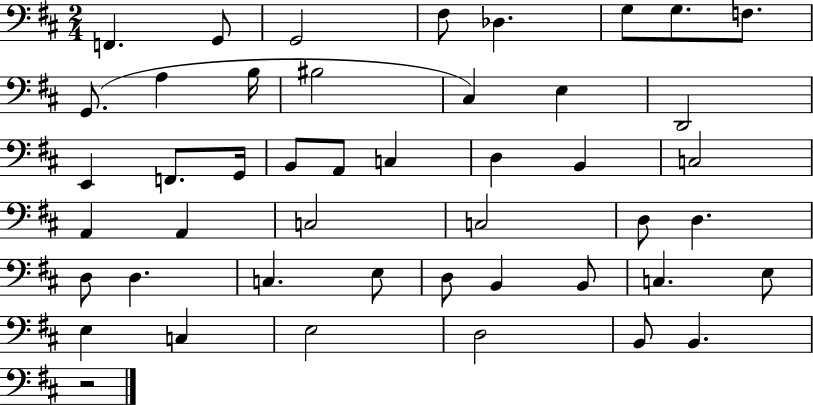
{
  \clef bass
  \numericTimeSignature
  \time 2/4
  \key d \major
  f,4. g,8 | g,2 | fis8 des4. | g8 g8. f8. | \break g,8.( a4 b16 | bis2 | cis4) e4 | d,2 | \break e,4 f,8. g,16 | b,8 a,8 c4 | d4 b,4 | c2 | \break a,4 a,4 | c2 | c2 | d8 d4. | \break d8 d4. | c4. e8 | d8 b,4 b,8 | c4. e8 | \break e4 c4 | e2 | d2 | b,8 b,4. | \break r2 | \bar "|."
}